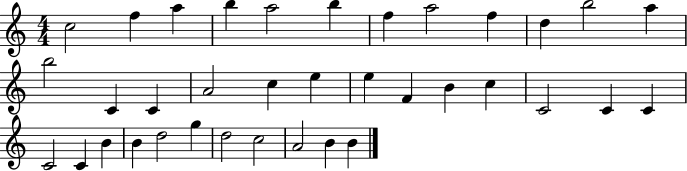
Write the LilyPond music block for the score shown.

{
  \clef treble
  \numericTimeSignature
  \time 4/4
  \key c \major
  c''2 f''4 a''4 | b''4 a''2 b''4 | f''4 a''2 f''4 | d''4 b''2 a''4 | \break b''2 c'4 c'4 | a'2 c''4 e''4 | e''4 f'4 b'4 c''4 | c'2 c'4 c'4 | \break c'2 c'4 b'4 | b'4 d''2 g''4 | d''2 c''2 | a'2 b'4 b'4 | \break \bar "|."
}